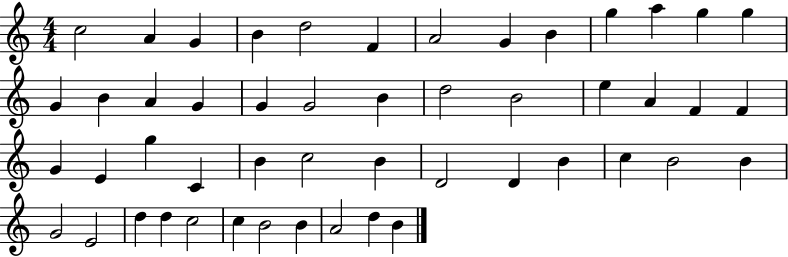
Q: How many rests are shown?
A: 0